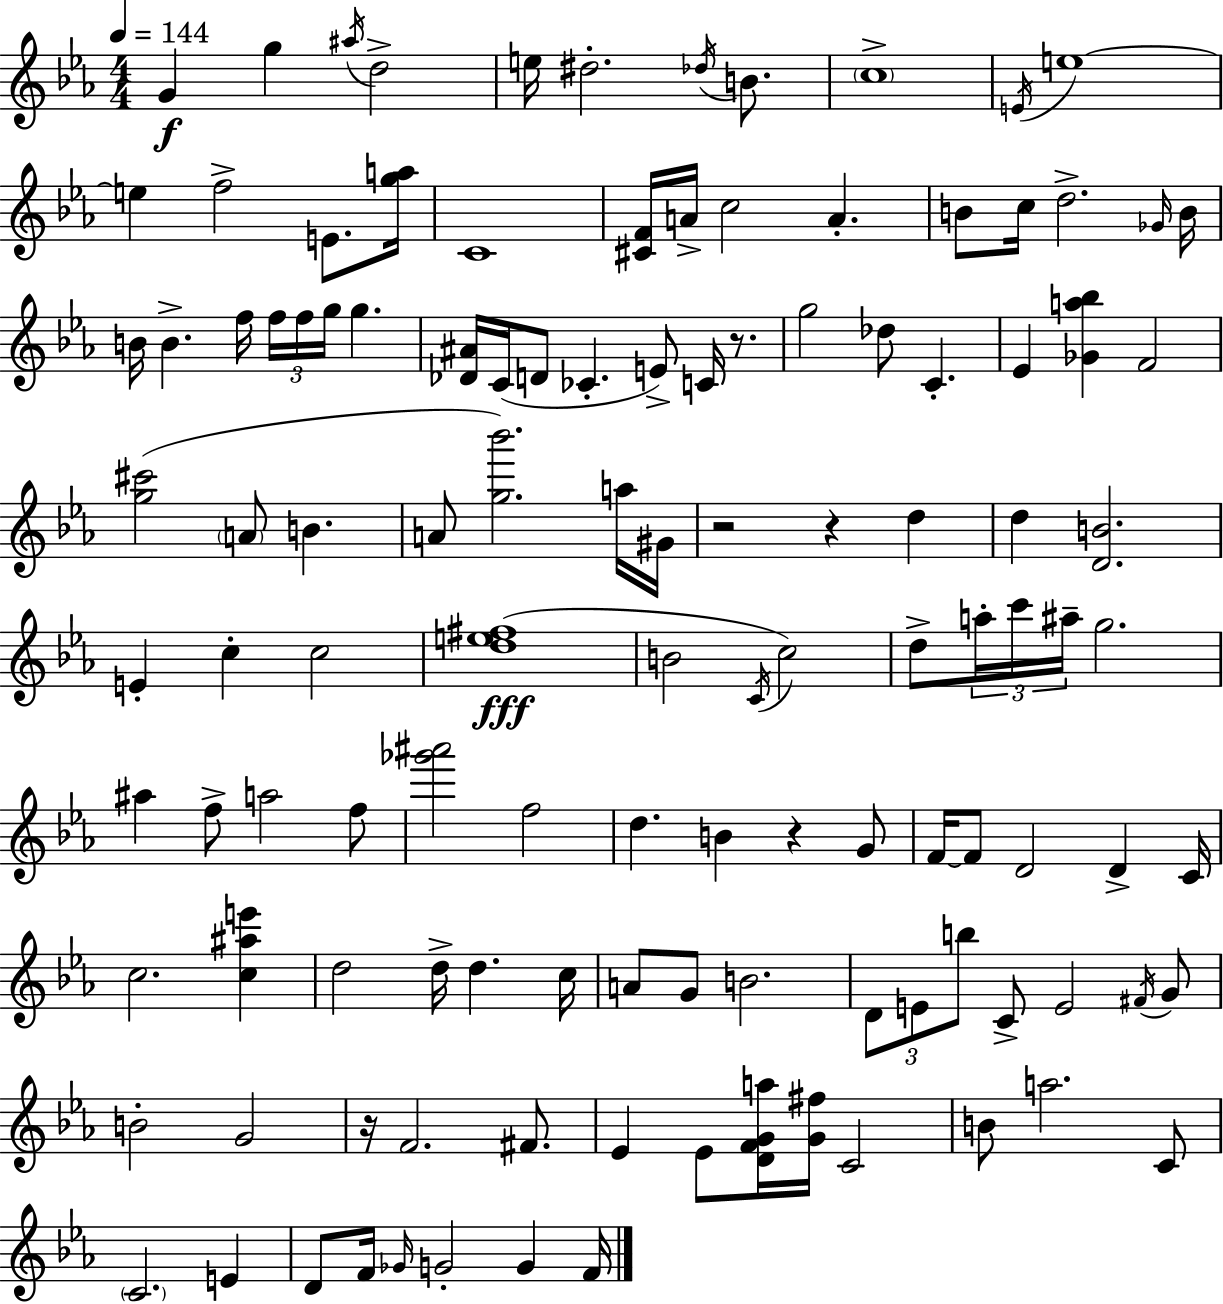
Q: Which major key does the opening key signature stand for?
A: Eb major